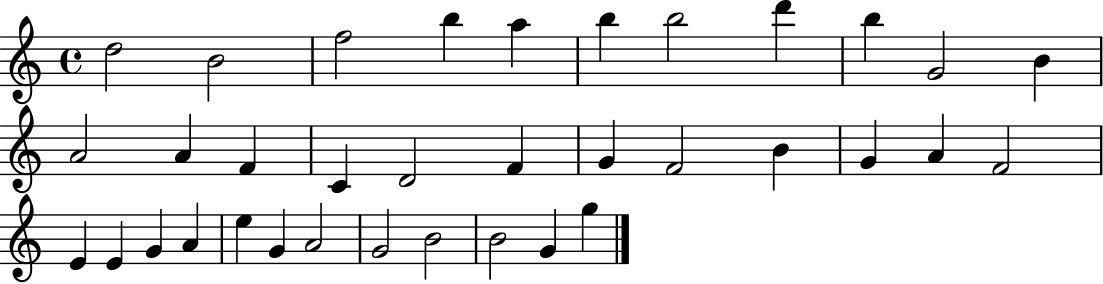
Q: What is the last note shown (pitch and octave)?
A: G5